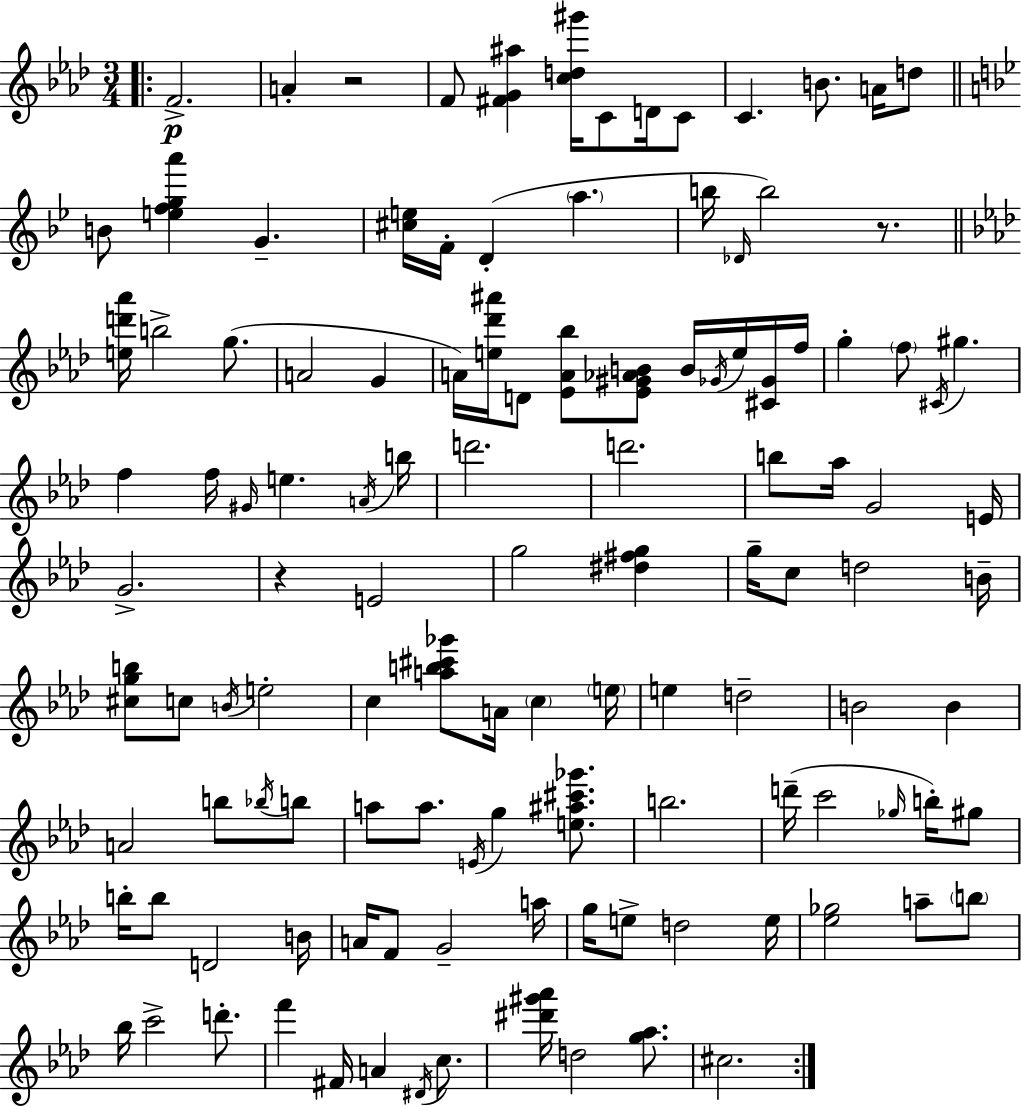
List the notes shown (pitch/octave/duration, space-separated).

F4/h. A4/q R/h F4/e [F#4,G4,A#5]/q [C5,D5,G#6]/s C4/e D4/s C4/e C4/q. B4/e. A4/s D5/e B4/e [E5,F5,G5,A6]/q G4/q. [C#5,E5]/s F4/s D4/q A5/q. B5/s {Db4/s} B5/h R/e. [E5,D6,Ab6]/s B5/h G5/e. A4/h G4/q A4/s [E5,Db6,A#6]/s D4/e [Eb4,A4,Bb5]/e [Eb4,G#4,Ab4,B4]/e B4/s {Gb4/s} E5/s [C#4,Gb4]/s F5/s G5/q F5/e {C#4/s} G#5/q. F5/q F5/s {G#4/s} E5/q. {A4/s} B5/s D6/h. D6/h. B5/e Ab5/s G4/h E4/s G4/h. R/q E4/h G5/h [D#5,F#5,G5]/q G5/s C5/e D5/h B4/s [C#5,G5,B5]/e C5/e {B4/s} E5/h C5/q [A5,B5,C#6,Gb6]/e A4/s C5/q E5/s E5/q D5/h B4/h B4/q A4/h B5/e {Bb5/s} B5/e A5/e A5/e. {E4/s} G5/q [E5,A#5,C#6,Gb6]/e. B5/h. D6/s C6/h {Gb5/s} B5/s G#5/e B5/s B5/e D4/h B4/s A4/s F4/e G4/h A5/s G5/s E5/e D5/h E5/s [Eb5,Gb5]/h A5/e B5/e Bb5/s C6/h D6/e. F6/q F#4/s A4/q {D#4/s} C5/e. [D#6,G#6,Ab6]/s D5/h [G5,Ab5]/e. C#5/h.